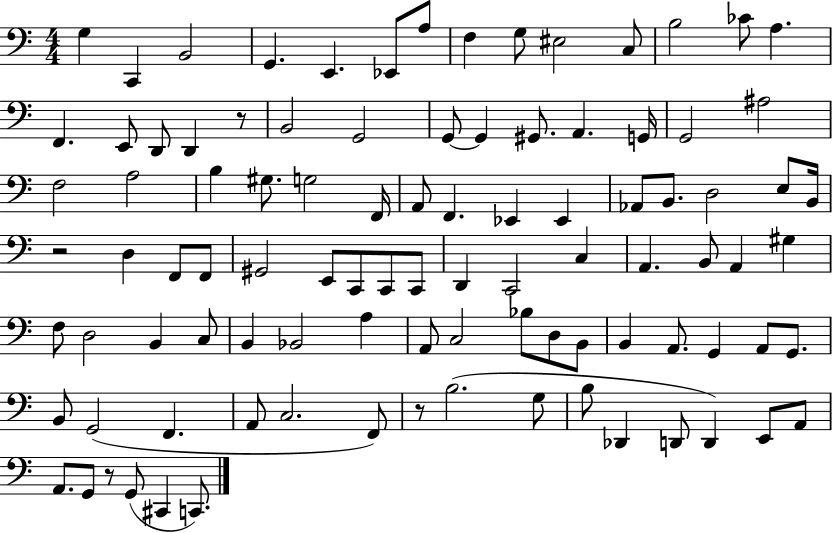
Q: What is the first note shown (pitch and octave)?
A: G3